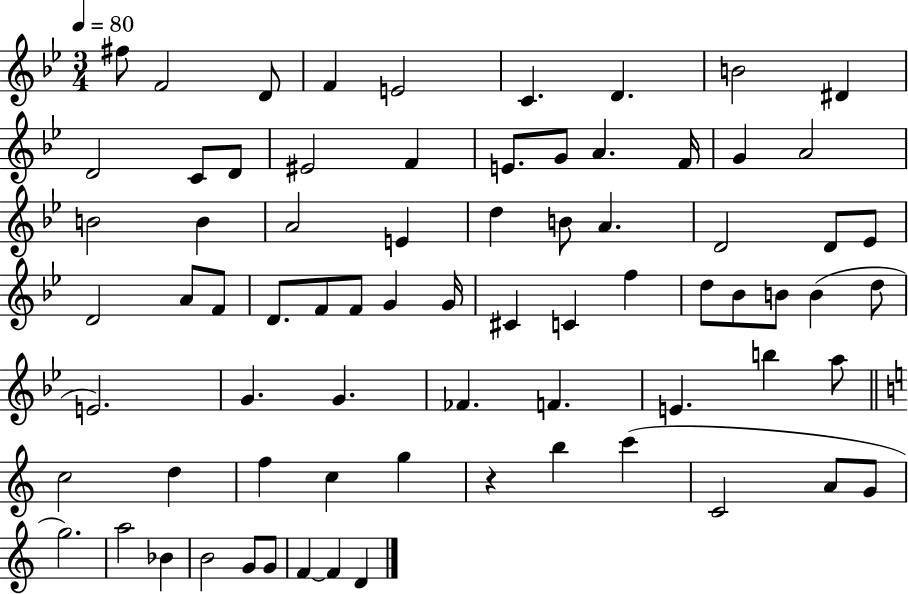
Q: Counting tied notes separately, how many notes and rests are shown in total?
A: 74